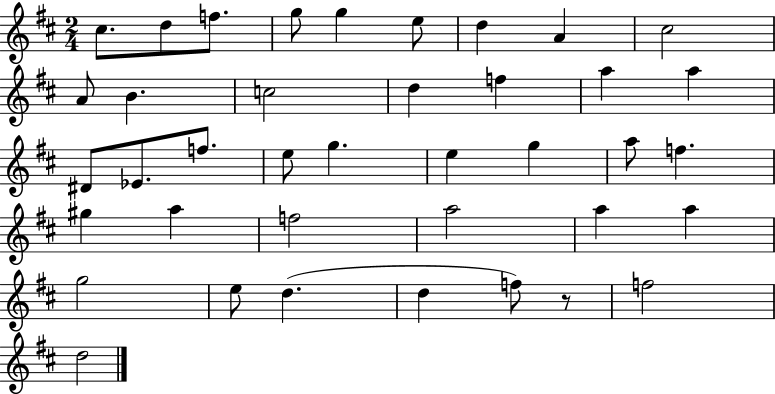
{
  \clef treble
  \numericTimeSignature
  \time 2/4
  \key d \major
  cis''8. d''8 f''8. | g''8 g''4 e''8 | d''4 a'4 | cis''2 | \break a'8 b'4. | c''2 | d''4 f''4 | a''4 a''4 | \break dis'8 ees'8. f''8. | e''8 g''4. | e''4 g''4 | a''8 f''4. | \break gis''4 a''4 | f''2 | a''2 | a''4 a''4 | \break g''2 | e''8 d''4.( | d''4 f''8) r8 | f''2 | \break d''2 | \bar "|."
}